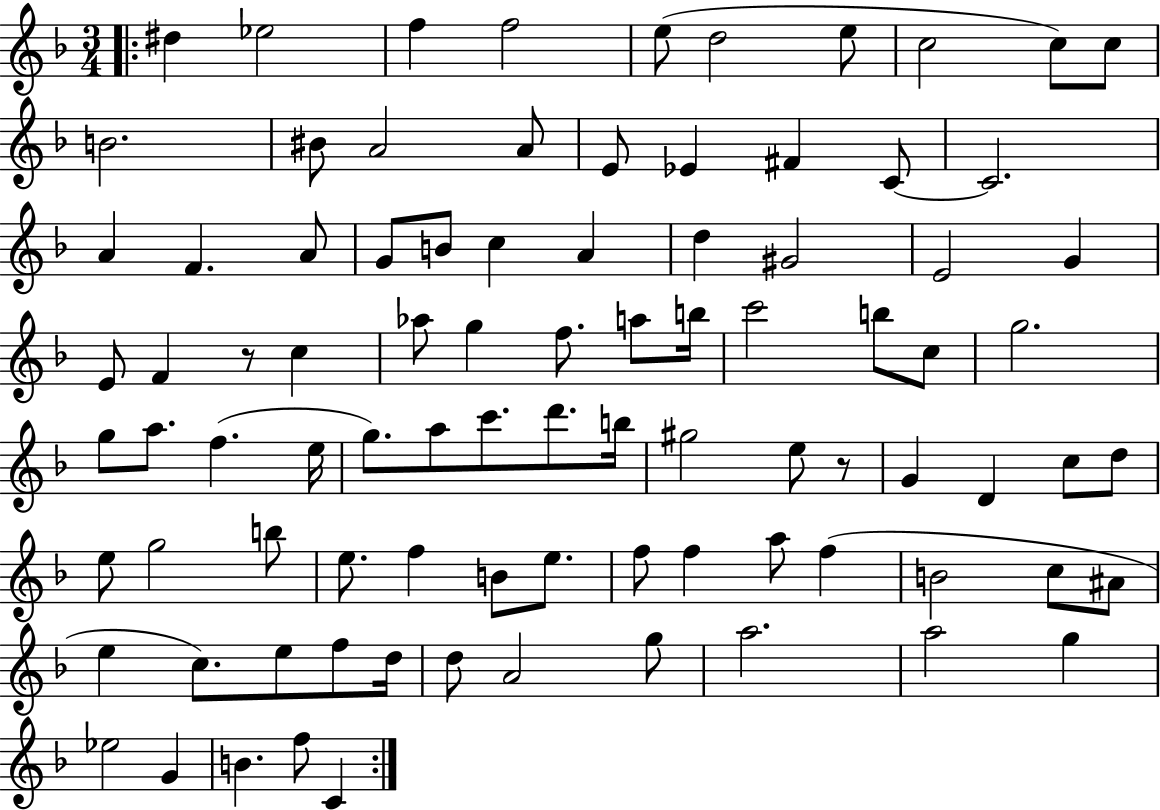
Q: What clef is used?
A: treble